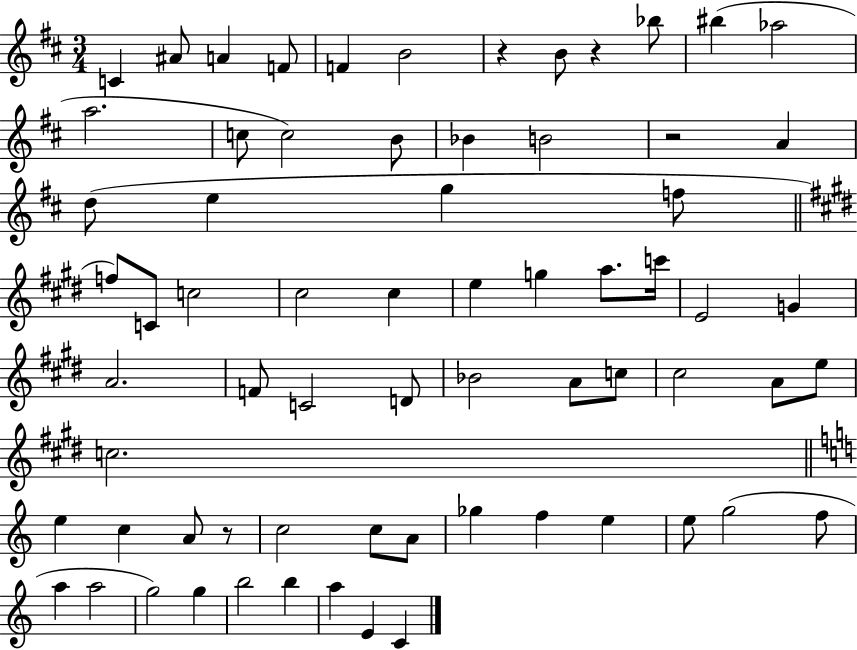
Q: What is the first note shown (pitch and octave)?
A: C4